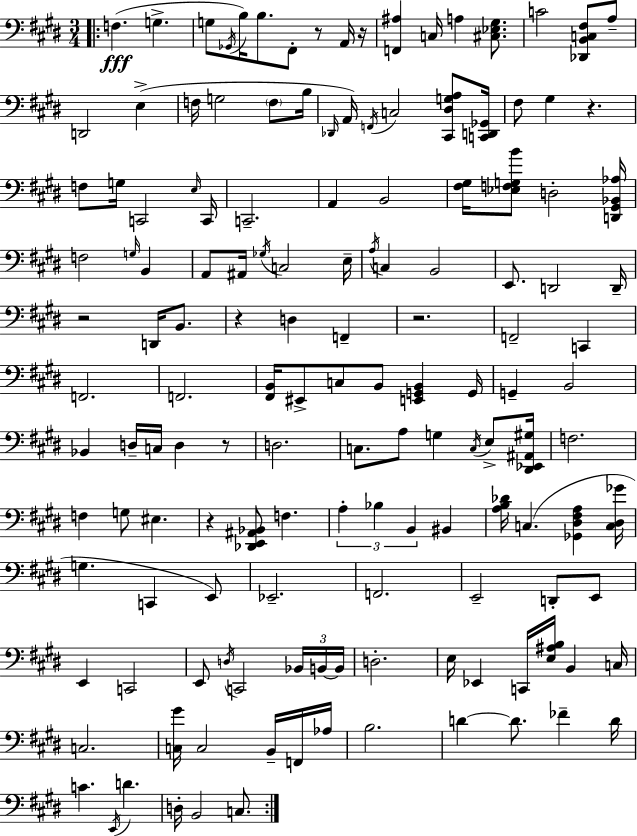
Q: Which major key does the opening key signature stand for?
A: E major